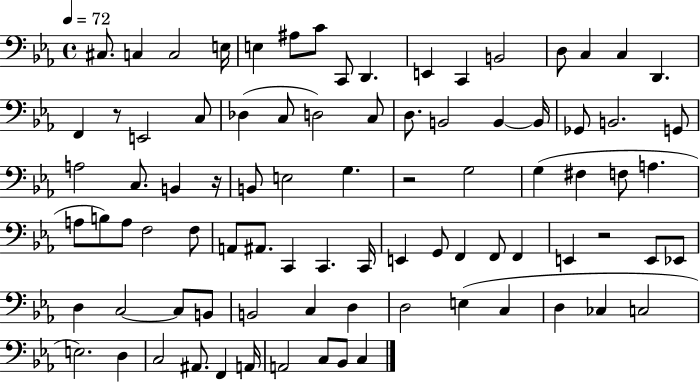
{
  \clef bass
  \time 4/4
  \defaultTimeSignature
  \key ees \major
  \tempo 4 = 72
  cis8. c4 c2 e16 | e4 ais8 c'8 c,8 d,4. | e,4 c,4 b,2 | d8 c4 c4 d,4. | \break f,4 r8 e,2 c8 | des4( c8 d2) c8 | d8. b,2 b,4~ b,16 | ges,8 b,2. g,8 | \break a2 c8. b,4 r16 | b,8 e2 g4. | r2 g2 | g4( fis4 f8 a4. | \break a8 b8) a8 f2 f8 | a,8 ais,8. c,4 c,4. c,16 | e,4 g,8 f,4 f,8 f,4 | e,4 r2 e,8 ees,8 | \break d4 c2~ c8 b,8 | b,2 c4 d4 | d2 e4( c4 | d4 ces4 c2 | \break e2.) d4 | c2 ais,8. f,4 a,16 | a,2 c8 bes,8 c4 | \bar "|."
}